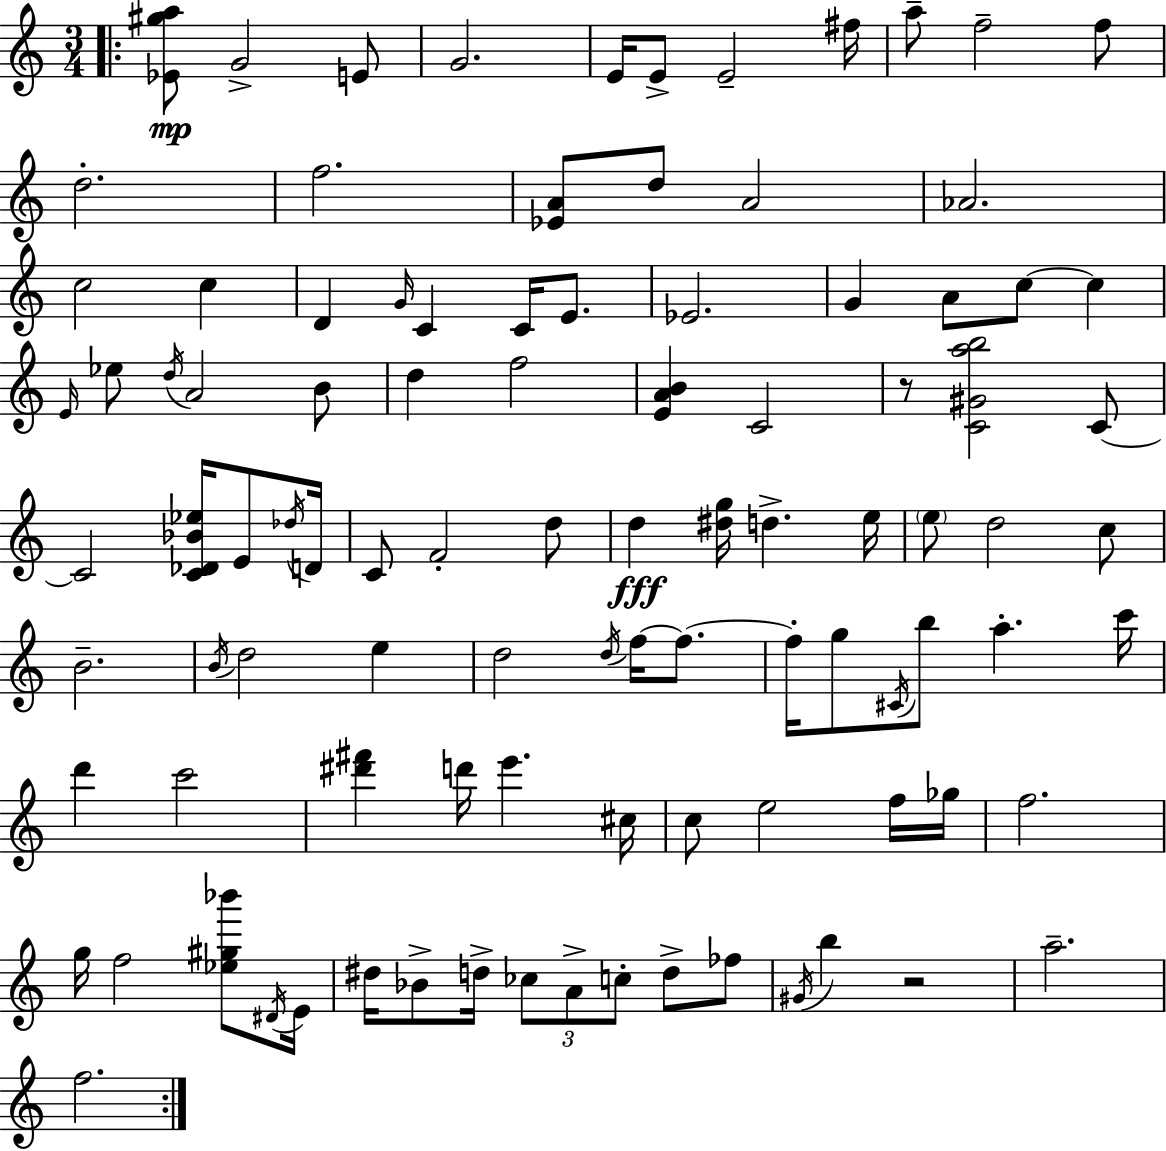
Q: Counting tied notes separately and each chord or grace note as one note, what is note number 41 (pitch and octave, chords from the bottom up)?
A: C4